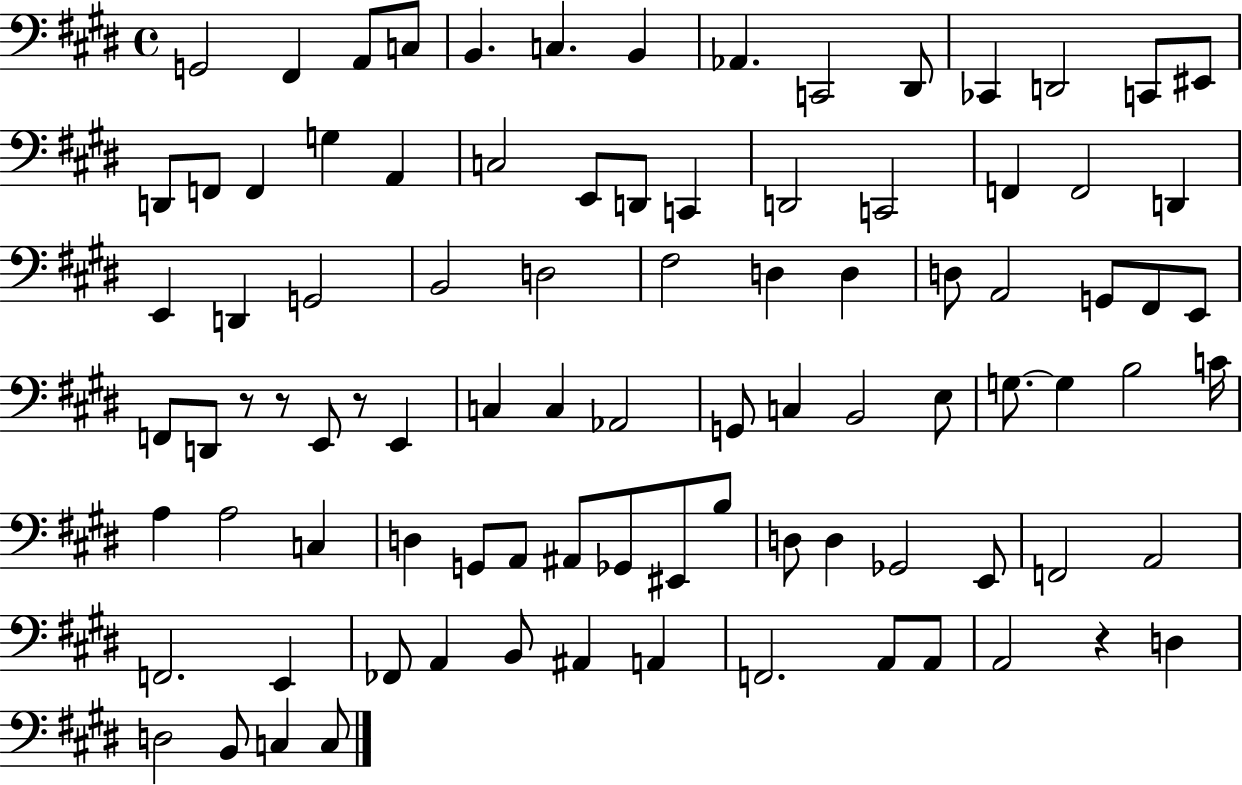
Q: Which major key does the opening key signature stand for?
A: E major